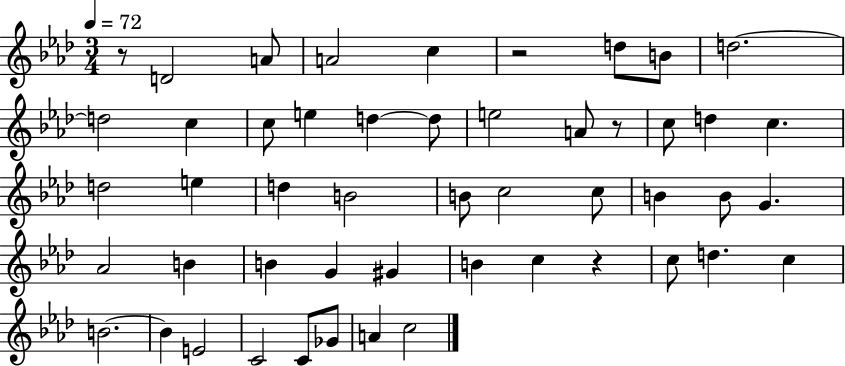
R/e D4/h A4/e A4/h C5/q R/h D5/e B4/e D5/h. D5/h C5/q C5/e E5/q D5/q D5/e E5/h A4/e R/e C5/e D5/q C5/q. D5/h E5/q D5/q B4/h B4/e C5/h C5/e B4/q B4/e G4/q. Ab4/h B4/q B4/q G4/q G#4/q B4/q C5/q R/q C5/e D5/q. C5/q B4/h. B4/q E4/h C4/h C4/e Gb4/e A4/q C5/h